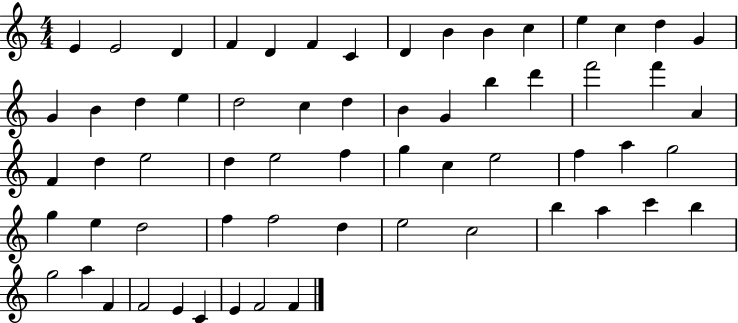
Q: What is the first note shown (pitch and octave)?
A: E4